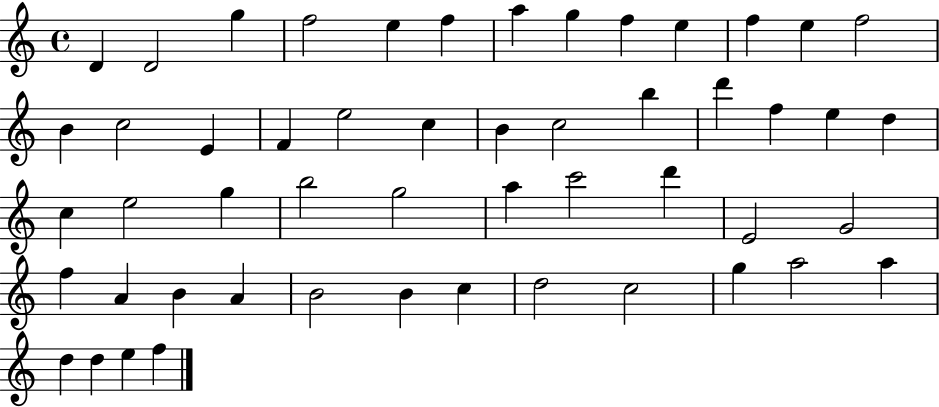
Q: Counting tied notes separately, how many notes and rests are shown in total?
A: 52